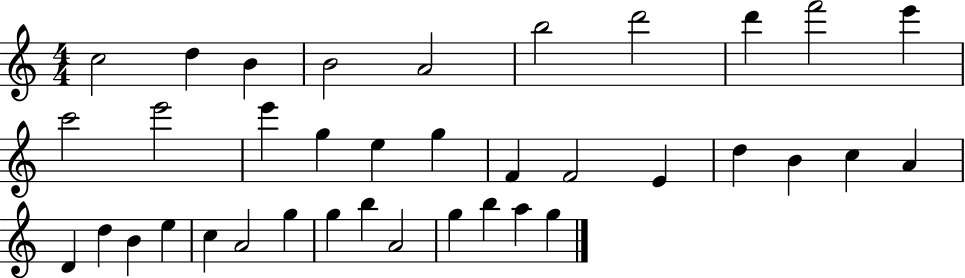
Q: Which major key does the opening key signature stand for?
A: C major